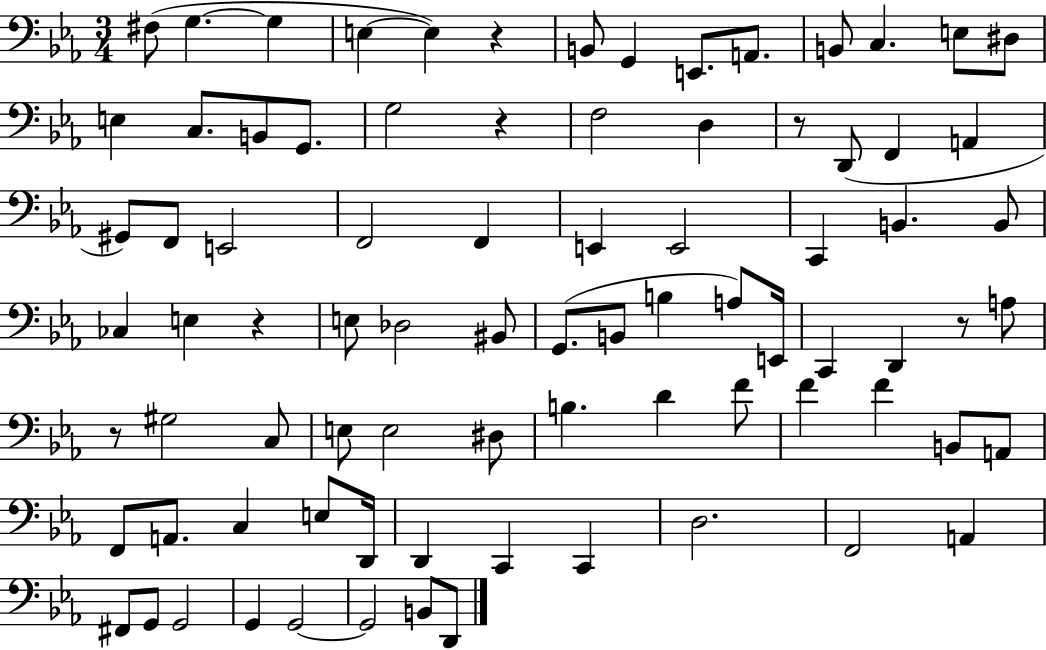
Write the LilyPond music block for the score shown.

{
  \clef bass
  \numericTimeSignature
  \time 3/4
  \key ees \major
  fis8( g4.~ g4 | e4~ e4) r4 | b,8 g,4 e,8. a,8. | b,8 c4. e8 dis8 | \break e4 c8. b,8 g,8. | g2 r4 | f2 d4 | r8 d,8( f,4 a,4 | \break gis,8) f,8 e,2 | f,2 f,4 | e,4 e,2 | c,4 b,4. b,8 | \break ces4 e4 r4 | e8 des2 bis,8 | g,8.( b,8 b4 a8) e,16 | c,4 d,4 r8 a8 | \break r8 gis2 c8 | e8 e2 dis8 | b4. d'4 f'8 | f'4 f'4 b,8 a,8 | \break f,8 a,8. c4 e8 d,16 | d,4 c,4 c,4 | d2. | f,2 a,4 | \break fis,8 g,8 g,2 | g,4 g,2~ | g,2 b,8 d,8 | \bar "|."
}